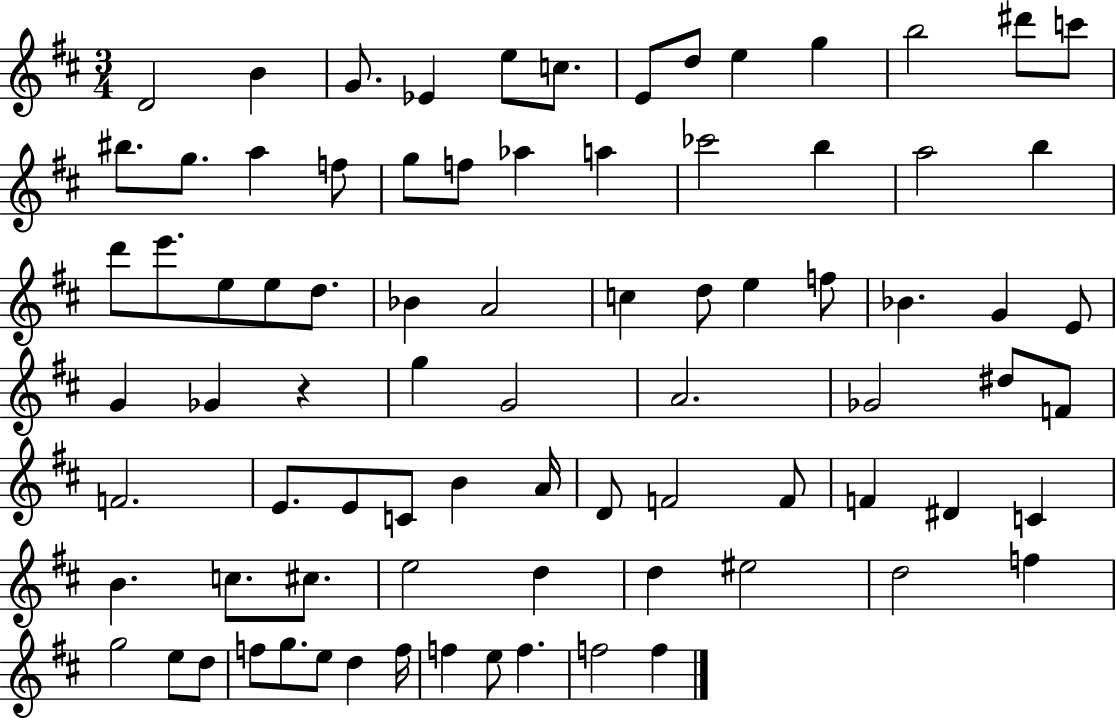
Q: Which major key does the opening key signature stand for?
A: D major